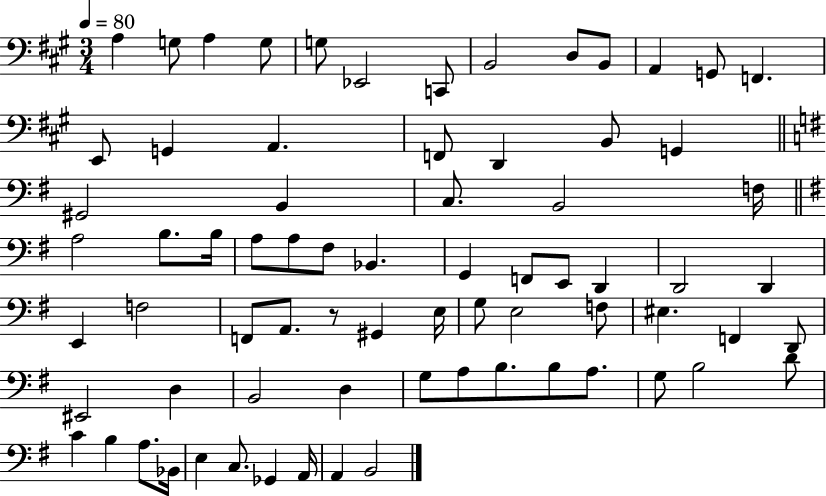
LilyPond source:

{
  \clef bass
  \numericTimeSignature
  \time 3/4
  \key a \major
  \tempo 4 = 80
  a4 g8 a4 g8 | g8 ees,2 c,8 | b,2 d8 b,8 | a,4 g,8 f,4. | \break e,8 g,4 a,4. | f,8 d,4 b,8 g,4 | \bar "||" \break \key e \minor gis,2 b,4 | c8. b,2 f16 | \bar "||" \break \key g \major a2 b8. b16 | a8 a8 fis8 bes,4. | g,4 f,8 e,8 d,4 | d,2 d,4 | \break e,4 f2 | f,8 a,8. r8 gis,4 e16 | g8 e2 f8 | eis4. f,4 d,8 | \break eis,2 d4 | b,2 d4 | g8 a8 b8. b8 a8. | g8 b2 d'8 | \break c'4 b4 a8. bes,16 | e4 c8. ges,4 a,16 | a,4 b,2 | \bar "|."
}